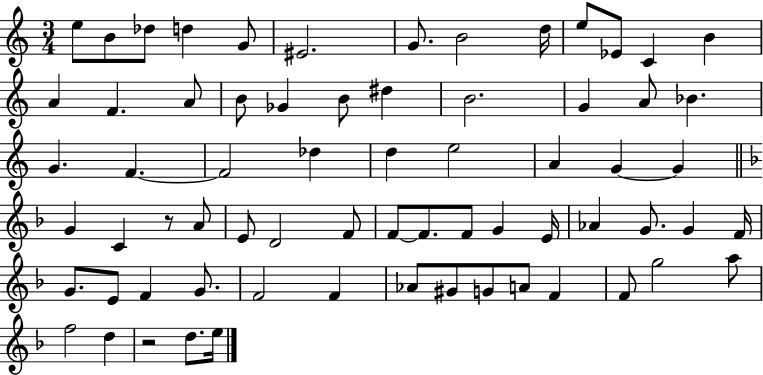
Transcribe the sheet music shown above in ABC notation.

X:1
T:
M:3/4
L:1/8
K:C
e B _d =d2 G | ^E6 | G3/2 B4 d/2 | e _E C2 B2 |
A2 F3 A | B _G2 B ^d2 | B6 | G2 A _B3 |
G3 F3- | F4 _d2 | d2 e4 | A2 G2- G2 ||
K:F
G2 C2 z A | E D4 F | F- F3/2 F G2 E/2 | _A2 G3/2 G2 F/2 |
G3/2 E F2 G3/2 | F4 F2 | _A ^G =G =A F2 | F g4 a |
f4 d2 | z4 d3/2 e/2 |]